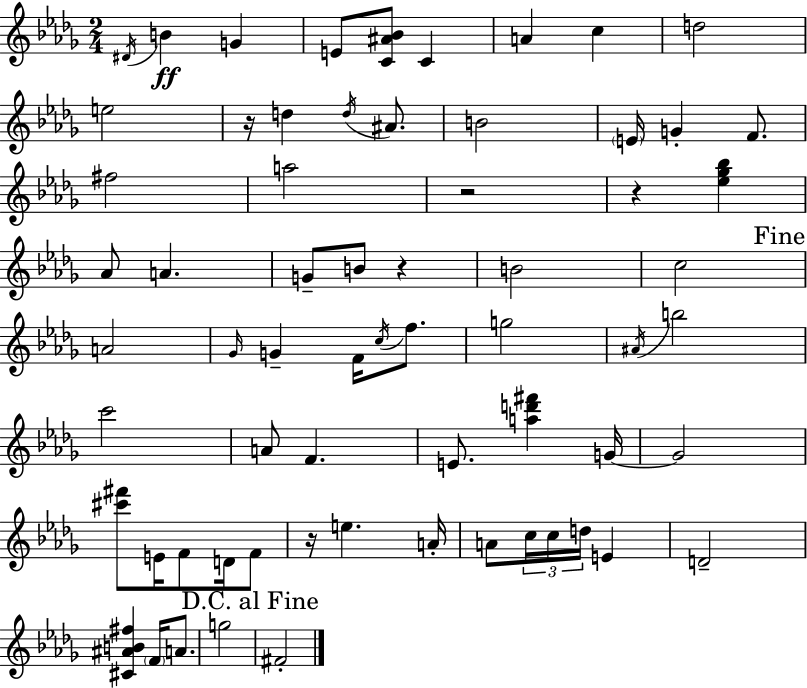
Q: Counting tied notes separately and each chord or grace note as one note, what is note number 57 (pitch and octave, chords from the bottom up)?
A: F4